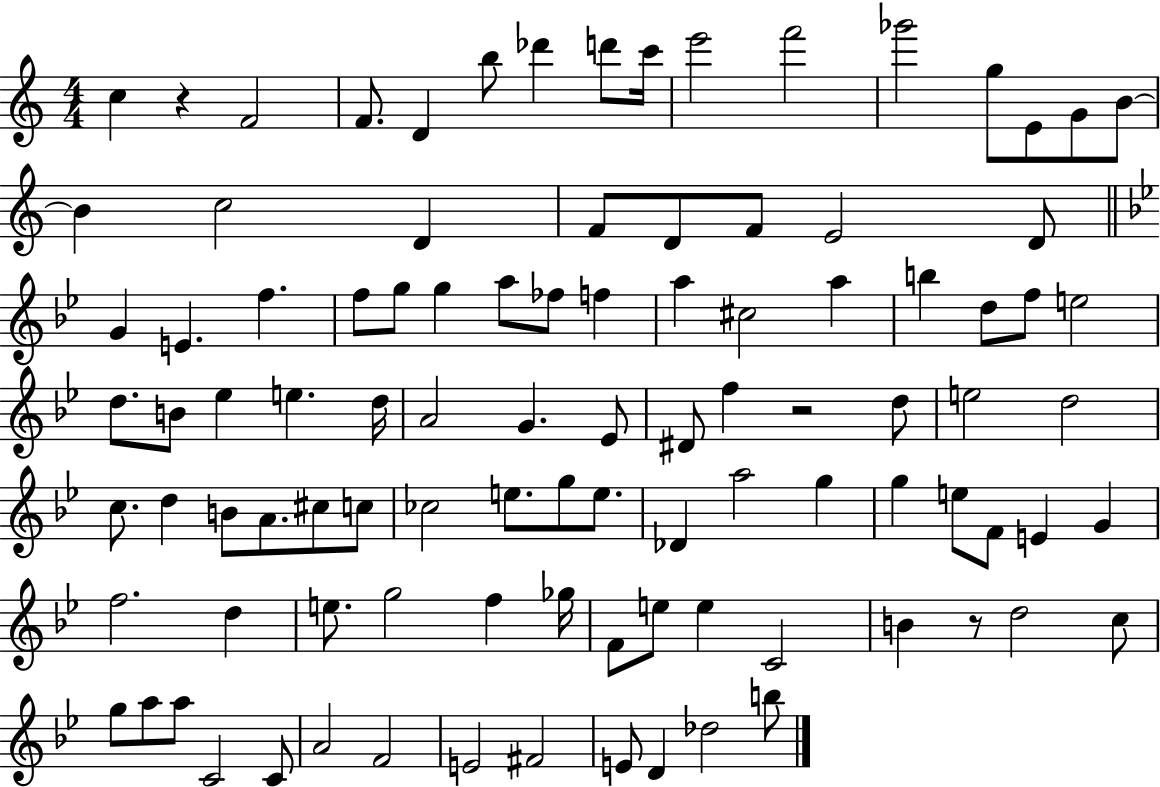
{
  \clef treble
  \numericTimeSignature
  \time 4/4
  \key c \major
  c''4 r4 f'2 | f'8. d'4 b''8 des'''4 d'''8 c'''16 | e'''2 f'''2 | ges'''2 g''8 e'8 g'8 b'8~ | \break b'4 c''2 d'4 | f'8 d'8 f'8 e'2 d'8 | \bar "||" \break \key bes \major g'4 e'4. f''4. | f''8 g''8 g''4 a''8 fes''8 f''4 | a''4 cis''2 a''4 | b''4 d''8 f''8 e''2 | \break d''8. b'8 ees''4 e''4. d''16 | a'2 g'4. ees'8 | dis'8 f''4 r2 d''8 | e''2 d''2 | \break c''8. d''4 b'8 a'8. cis''8 c''8 | ces''2 e''8. g''8 e''8. | des'4 a''2 g''4 | g''4 e''8 f'8 e'4 g'4 | \break f''2. d''4 | e''8. g''2 f''4 ges''16 | f'8 e''8 e''4 c'2 | b'4 r8 d''2 c''8 | \break g''8 a''8 a''8 c'2 c'8 | a'2 f'2 | e'2 fis'2 | e'8 d'4 des''2 b''8 | \break \bar "|."
}